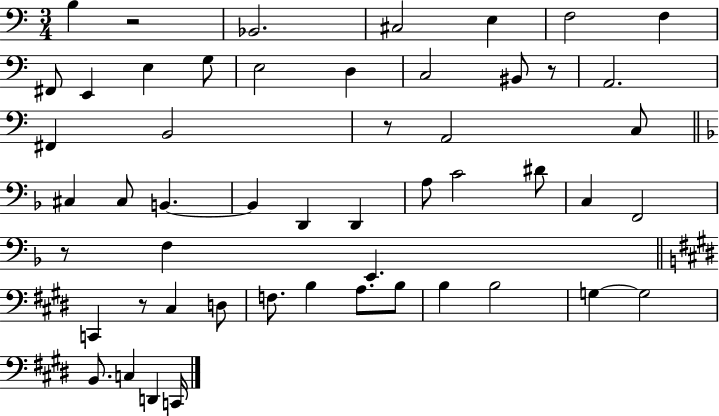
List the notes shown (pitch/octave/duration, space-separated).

B3/q R/h Bb2/h. C#3/h E3/q F3/h F3/q F#2/e E2/q E3/q G3/e E3/h D3/q C3/h B#2/e R/e A2/h. F#2/q B2/h R/e A2/h C3/e C#3/q C#3/e B2/q. B2/q D2/q D2/q A3/e C4/h D#4/e C3/q F2/h R/e F3/q E2/q. C2/q R/e C#3/q D3/e F3/e. B3/q A3/e. B3/e B3/q B3/h G3/q G3/h B2/e. C3/q D2/q C2/s